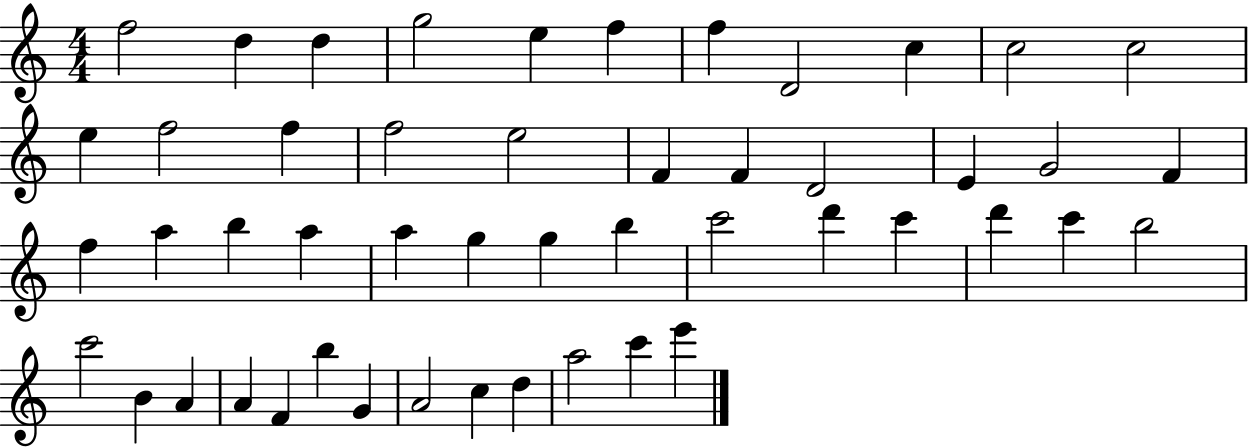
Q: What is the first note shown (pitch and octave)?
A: F5